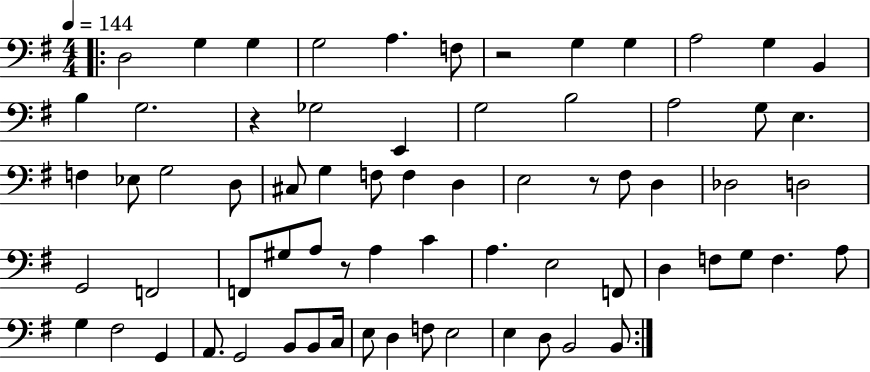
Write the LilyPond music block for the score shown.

{
  \clef bass
  \numericTimeSignature
  \time 4/4
  \key g \major
  \tempo 4 = 144
  \repeat volta 2 { \bar ".|:" d2 g4 g4 | g2 a4. f8 | r2 g4 g4 | a2 g4 b,4 | \break b4 g2. | r4 ges2 e,4 | g2 b2 | a2 g8 e4. | \break f4 ees8 g2 d8 | cis8 g4 f8 f4 d4 | e2 r8 fis8 d4 | des2 d2 | \break g,2 f,2 | f,8 gis8 a8 r8 a4 c'4 | a4. e2 f,8 | d4 f8 g8 f4. a8 | \break g4 fis2 g,4 | a,8. g,2 b,8 b,8 c16 | e8 d4 f8 e2 | e4 d8 b,2 b,8 | \break }
}